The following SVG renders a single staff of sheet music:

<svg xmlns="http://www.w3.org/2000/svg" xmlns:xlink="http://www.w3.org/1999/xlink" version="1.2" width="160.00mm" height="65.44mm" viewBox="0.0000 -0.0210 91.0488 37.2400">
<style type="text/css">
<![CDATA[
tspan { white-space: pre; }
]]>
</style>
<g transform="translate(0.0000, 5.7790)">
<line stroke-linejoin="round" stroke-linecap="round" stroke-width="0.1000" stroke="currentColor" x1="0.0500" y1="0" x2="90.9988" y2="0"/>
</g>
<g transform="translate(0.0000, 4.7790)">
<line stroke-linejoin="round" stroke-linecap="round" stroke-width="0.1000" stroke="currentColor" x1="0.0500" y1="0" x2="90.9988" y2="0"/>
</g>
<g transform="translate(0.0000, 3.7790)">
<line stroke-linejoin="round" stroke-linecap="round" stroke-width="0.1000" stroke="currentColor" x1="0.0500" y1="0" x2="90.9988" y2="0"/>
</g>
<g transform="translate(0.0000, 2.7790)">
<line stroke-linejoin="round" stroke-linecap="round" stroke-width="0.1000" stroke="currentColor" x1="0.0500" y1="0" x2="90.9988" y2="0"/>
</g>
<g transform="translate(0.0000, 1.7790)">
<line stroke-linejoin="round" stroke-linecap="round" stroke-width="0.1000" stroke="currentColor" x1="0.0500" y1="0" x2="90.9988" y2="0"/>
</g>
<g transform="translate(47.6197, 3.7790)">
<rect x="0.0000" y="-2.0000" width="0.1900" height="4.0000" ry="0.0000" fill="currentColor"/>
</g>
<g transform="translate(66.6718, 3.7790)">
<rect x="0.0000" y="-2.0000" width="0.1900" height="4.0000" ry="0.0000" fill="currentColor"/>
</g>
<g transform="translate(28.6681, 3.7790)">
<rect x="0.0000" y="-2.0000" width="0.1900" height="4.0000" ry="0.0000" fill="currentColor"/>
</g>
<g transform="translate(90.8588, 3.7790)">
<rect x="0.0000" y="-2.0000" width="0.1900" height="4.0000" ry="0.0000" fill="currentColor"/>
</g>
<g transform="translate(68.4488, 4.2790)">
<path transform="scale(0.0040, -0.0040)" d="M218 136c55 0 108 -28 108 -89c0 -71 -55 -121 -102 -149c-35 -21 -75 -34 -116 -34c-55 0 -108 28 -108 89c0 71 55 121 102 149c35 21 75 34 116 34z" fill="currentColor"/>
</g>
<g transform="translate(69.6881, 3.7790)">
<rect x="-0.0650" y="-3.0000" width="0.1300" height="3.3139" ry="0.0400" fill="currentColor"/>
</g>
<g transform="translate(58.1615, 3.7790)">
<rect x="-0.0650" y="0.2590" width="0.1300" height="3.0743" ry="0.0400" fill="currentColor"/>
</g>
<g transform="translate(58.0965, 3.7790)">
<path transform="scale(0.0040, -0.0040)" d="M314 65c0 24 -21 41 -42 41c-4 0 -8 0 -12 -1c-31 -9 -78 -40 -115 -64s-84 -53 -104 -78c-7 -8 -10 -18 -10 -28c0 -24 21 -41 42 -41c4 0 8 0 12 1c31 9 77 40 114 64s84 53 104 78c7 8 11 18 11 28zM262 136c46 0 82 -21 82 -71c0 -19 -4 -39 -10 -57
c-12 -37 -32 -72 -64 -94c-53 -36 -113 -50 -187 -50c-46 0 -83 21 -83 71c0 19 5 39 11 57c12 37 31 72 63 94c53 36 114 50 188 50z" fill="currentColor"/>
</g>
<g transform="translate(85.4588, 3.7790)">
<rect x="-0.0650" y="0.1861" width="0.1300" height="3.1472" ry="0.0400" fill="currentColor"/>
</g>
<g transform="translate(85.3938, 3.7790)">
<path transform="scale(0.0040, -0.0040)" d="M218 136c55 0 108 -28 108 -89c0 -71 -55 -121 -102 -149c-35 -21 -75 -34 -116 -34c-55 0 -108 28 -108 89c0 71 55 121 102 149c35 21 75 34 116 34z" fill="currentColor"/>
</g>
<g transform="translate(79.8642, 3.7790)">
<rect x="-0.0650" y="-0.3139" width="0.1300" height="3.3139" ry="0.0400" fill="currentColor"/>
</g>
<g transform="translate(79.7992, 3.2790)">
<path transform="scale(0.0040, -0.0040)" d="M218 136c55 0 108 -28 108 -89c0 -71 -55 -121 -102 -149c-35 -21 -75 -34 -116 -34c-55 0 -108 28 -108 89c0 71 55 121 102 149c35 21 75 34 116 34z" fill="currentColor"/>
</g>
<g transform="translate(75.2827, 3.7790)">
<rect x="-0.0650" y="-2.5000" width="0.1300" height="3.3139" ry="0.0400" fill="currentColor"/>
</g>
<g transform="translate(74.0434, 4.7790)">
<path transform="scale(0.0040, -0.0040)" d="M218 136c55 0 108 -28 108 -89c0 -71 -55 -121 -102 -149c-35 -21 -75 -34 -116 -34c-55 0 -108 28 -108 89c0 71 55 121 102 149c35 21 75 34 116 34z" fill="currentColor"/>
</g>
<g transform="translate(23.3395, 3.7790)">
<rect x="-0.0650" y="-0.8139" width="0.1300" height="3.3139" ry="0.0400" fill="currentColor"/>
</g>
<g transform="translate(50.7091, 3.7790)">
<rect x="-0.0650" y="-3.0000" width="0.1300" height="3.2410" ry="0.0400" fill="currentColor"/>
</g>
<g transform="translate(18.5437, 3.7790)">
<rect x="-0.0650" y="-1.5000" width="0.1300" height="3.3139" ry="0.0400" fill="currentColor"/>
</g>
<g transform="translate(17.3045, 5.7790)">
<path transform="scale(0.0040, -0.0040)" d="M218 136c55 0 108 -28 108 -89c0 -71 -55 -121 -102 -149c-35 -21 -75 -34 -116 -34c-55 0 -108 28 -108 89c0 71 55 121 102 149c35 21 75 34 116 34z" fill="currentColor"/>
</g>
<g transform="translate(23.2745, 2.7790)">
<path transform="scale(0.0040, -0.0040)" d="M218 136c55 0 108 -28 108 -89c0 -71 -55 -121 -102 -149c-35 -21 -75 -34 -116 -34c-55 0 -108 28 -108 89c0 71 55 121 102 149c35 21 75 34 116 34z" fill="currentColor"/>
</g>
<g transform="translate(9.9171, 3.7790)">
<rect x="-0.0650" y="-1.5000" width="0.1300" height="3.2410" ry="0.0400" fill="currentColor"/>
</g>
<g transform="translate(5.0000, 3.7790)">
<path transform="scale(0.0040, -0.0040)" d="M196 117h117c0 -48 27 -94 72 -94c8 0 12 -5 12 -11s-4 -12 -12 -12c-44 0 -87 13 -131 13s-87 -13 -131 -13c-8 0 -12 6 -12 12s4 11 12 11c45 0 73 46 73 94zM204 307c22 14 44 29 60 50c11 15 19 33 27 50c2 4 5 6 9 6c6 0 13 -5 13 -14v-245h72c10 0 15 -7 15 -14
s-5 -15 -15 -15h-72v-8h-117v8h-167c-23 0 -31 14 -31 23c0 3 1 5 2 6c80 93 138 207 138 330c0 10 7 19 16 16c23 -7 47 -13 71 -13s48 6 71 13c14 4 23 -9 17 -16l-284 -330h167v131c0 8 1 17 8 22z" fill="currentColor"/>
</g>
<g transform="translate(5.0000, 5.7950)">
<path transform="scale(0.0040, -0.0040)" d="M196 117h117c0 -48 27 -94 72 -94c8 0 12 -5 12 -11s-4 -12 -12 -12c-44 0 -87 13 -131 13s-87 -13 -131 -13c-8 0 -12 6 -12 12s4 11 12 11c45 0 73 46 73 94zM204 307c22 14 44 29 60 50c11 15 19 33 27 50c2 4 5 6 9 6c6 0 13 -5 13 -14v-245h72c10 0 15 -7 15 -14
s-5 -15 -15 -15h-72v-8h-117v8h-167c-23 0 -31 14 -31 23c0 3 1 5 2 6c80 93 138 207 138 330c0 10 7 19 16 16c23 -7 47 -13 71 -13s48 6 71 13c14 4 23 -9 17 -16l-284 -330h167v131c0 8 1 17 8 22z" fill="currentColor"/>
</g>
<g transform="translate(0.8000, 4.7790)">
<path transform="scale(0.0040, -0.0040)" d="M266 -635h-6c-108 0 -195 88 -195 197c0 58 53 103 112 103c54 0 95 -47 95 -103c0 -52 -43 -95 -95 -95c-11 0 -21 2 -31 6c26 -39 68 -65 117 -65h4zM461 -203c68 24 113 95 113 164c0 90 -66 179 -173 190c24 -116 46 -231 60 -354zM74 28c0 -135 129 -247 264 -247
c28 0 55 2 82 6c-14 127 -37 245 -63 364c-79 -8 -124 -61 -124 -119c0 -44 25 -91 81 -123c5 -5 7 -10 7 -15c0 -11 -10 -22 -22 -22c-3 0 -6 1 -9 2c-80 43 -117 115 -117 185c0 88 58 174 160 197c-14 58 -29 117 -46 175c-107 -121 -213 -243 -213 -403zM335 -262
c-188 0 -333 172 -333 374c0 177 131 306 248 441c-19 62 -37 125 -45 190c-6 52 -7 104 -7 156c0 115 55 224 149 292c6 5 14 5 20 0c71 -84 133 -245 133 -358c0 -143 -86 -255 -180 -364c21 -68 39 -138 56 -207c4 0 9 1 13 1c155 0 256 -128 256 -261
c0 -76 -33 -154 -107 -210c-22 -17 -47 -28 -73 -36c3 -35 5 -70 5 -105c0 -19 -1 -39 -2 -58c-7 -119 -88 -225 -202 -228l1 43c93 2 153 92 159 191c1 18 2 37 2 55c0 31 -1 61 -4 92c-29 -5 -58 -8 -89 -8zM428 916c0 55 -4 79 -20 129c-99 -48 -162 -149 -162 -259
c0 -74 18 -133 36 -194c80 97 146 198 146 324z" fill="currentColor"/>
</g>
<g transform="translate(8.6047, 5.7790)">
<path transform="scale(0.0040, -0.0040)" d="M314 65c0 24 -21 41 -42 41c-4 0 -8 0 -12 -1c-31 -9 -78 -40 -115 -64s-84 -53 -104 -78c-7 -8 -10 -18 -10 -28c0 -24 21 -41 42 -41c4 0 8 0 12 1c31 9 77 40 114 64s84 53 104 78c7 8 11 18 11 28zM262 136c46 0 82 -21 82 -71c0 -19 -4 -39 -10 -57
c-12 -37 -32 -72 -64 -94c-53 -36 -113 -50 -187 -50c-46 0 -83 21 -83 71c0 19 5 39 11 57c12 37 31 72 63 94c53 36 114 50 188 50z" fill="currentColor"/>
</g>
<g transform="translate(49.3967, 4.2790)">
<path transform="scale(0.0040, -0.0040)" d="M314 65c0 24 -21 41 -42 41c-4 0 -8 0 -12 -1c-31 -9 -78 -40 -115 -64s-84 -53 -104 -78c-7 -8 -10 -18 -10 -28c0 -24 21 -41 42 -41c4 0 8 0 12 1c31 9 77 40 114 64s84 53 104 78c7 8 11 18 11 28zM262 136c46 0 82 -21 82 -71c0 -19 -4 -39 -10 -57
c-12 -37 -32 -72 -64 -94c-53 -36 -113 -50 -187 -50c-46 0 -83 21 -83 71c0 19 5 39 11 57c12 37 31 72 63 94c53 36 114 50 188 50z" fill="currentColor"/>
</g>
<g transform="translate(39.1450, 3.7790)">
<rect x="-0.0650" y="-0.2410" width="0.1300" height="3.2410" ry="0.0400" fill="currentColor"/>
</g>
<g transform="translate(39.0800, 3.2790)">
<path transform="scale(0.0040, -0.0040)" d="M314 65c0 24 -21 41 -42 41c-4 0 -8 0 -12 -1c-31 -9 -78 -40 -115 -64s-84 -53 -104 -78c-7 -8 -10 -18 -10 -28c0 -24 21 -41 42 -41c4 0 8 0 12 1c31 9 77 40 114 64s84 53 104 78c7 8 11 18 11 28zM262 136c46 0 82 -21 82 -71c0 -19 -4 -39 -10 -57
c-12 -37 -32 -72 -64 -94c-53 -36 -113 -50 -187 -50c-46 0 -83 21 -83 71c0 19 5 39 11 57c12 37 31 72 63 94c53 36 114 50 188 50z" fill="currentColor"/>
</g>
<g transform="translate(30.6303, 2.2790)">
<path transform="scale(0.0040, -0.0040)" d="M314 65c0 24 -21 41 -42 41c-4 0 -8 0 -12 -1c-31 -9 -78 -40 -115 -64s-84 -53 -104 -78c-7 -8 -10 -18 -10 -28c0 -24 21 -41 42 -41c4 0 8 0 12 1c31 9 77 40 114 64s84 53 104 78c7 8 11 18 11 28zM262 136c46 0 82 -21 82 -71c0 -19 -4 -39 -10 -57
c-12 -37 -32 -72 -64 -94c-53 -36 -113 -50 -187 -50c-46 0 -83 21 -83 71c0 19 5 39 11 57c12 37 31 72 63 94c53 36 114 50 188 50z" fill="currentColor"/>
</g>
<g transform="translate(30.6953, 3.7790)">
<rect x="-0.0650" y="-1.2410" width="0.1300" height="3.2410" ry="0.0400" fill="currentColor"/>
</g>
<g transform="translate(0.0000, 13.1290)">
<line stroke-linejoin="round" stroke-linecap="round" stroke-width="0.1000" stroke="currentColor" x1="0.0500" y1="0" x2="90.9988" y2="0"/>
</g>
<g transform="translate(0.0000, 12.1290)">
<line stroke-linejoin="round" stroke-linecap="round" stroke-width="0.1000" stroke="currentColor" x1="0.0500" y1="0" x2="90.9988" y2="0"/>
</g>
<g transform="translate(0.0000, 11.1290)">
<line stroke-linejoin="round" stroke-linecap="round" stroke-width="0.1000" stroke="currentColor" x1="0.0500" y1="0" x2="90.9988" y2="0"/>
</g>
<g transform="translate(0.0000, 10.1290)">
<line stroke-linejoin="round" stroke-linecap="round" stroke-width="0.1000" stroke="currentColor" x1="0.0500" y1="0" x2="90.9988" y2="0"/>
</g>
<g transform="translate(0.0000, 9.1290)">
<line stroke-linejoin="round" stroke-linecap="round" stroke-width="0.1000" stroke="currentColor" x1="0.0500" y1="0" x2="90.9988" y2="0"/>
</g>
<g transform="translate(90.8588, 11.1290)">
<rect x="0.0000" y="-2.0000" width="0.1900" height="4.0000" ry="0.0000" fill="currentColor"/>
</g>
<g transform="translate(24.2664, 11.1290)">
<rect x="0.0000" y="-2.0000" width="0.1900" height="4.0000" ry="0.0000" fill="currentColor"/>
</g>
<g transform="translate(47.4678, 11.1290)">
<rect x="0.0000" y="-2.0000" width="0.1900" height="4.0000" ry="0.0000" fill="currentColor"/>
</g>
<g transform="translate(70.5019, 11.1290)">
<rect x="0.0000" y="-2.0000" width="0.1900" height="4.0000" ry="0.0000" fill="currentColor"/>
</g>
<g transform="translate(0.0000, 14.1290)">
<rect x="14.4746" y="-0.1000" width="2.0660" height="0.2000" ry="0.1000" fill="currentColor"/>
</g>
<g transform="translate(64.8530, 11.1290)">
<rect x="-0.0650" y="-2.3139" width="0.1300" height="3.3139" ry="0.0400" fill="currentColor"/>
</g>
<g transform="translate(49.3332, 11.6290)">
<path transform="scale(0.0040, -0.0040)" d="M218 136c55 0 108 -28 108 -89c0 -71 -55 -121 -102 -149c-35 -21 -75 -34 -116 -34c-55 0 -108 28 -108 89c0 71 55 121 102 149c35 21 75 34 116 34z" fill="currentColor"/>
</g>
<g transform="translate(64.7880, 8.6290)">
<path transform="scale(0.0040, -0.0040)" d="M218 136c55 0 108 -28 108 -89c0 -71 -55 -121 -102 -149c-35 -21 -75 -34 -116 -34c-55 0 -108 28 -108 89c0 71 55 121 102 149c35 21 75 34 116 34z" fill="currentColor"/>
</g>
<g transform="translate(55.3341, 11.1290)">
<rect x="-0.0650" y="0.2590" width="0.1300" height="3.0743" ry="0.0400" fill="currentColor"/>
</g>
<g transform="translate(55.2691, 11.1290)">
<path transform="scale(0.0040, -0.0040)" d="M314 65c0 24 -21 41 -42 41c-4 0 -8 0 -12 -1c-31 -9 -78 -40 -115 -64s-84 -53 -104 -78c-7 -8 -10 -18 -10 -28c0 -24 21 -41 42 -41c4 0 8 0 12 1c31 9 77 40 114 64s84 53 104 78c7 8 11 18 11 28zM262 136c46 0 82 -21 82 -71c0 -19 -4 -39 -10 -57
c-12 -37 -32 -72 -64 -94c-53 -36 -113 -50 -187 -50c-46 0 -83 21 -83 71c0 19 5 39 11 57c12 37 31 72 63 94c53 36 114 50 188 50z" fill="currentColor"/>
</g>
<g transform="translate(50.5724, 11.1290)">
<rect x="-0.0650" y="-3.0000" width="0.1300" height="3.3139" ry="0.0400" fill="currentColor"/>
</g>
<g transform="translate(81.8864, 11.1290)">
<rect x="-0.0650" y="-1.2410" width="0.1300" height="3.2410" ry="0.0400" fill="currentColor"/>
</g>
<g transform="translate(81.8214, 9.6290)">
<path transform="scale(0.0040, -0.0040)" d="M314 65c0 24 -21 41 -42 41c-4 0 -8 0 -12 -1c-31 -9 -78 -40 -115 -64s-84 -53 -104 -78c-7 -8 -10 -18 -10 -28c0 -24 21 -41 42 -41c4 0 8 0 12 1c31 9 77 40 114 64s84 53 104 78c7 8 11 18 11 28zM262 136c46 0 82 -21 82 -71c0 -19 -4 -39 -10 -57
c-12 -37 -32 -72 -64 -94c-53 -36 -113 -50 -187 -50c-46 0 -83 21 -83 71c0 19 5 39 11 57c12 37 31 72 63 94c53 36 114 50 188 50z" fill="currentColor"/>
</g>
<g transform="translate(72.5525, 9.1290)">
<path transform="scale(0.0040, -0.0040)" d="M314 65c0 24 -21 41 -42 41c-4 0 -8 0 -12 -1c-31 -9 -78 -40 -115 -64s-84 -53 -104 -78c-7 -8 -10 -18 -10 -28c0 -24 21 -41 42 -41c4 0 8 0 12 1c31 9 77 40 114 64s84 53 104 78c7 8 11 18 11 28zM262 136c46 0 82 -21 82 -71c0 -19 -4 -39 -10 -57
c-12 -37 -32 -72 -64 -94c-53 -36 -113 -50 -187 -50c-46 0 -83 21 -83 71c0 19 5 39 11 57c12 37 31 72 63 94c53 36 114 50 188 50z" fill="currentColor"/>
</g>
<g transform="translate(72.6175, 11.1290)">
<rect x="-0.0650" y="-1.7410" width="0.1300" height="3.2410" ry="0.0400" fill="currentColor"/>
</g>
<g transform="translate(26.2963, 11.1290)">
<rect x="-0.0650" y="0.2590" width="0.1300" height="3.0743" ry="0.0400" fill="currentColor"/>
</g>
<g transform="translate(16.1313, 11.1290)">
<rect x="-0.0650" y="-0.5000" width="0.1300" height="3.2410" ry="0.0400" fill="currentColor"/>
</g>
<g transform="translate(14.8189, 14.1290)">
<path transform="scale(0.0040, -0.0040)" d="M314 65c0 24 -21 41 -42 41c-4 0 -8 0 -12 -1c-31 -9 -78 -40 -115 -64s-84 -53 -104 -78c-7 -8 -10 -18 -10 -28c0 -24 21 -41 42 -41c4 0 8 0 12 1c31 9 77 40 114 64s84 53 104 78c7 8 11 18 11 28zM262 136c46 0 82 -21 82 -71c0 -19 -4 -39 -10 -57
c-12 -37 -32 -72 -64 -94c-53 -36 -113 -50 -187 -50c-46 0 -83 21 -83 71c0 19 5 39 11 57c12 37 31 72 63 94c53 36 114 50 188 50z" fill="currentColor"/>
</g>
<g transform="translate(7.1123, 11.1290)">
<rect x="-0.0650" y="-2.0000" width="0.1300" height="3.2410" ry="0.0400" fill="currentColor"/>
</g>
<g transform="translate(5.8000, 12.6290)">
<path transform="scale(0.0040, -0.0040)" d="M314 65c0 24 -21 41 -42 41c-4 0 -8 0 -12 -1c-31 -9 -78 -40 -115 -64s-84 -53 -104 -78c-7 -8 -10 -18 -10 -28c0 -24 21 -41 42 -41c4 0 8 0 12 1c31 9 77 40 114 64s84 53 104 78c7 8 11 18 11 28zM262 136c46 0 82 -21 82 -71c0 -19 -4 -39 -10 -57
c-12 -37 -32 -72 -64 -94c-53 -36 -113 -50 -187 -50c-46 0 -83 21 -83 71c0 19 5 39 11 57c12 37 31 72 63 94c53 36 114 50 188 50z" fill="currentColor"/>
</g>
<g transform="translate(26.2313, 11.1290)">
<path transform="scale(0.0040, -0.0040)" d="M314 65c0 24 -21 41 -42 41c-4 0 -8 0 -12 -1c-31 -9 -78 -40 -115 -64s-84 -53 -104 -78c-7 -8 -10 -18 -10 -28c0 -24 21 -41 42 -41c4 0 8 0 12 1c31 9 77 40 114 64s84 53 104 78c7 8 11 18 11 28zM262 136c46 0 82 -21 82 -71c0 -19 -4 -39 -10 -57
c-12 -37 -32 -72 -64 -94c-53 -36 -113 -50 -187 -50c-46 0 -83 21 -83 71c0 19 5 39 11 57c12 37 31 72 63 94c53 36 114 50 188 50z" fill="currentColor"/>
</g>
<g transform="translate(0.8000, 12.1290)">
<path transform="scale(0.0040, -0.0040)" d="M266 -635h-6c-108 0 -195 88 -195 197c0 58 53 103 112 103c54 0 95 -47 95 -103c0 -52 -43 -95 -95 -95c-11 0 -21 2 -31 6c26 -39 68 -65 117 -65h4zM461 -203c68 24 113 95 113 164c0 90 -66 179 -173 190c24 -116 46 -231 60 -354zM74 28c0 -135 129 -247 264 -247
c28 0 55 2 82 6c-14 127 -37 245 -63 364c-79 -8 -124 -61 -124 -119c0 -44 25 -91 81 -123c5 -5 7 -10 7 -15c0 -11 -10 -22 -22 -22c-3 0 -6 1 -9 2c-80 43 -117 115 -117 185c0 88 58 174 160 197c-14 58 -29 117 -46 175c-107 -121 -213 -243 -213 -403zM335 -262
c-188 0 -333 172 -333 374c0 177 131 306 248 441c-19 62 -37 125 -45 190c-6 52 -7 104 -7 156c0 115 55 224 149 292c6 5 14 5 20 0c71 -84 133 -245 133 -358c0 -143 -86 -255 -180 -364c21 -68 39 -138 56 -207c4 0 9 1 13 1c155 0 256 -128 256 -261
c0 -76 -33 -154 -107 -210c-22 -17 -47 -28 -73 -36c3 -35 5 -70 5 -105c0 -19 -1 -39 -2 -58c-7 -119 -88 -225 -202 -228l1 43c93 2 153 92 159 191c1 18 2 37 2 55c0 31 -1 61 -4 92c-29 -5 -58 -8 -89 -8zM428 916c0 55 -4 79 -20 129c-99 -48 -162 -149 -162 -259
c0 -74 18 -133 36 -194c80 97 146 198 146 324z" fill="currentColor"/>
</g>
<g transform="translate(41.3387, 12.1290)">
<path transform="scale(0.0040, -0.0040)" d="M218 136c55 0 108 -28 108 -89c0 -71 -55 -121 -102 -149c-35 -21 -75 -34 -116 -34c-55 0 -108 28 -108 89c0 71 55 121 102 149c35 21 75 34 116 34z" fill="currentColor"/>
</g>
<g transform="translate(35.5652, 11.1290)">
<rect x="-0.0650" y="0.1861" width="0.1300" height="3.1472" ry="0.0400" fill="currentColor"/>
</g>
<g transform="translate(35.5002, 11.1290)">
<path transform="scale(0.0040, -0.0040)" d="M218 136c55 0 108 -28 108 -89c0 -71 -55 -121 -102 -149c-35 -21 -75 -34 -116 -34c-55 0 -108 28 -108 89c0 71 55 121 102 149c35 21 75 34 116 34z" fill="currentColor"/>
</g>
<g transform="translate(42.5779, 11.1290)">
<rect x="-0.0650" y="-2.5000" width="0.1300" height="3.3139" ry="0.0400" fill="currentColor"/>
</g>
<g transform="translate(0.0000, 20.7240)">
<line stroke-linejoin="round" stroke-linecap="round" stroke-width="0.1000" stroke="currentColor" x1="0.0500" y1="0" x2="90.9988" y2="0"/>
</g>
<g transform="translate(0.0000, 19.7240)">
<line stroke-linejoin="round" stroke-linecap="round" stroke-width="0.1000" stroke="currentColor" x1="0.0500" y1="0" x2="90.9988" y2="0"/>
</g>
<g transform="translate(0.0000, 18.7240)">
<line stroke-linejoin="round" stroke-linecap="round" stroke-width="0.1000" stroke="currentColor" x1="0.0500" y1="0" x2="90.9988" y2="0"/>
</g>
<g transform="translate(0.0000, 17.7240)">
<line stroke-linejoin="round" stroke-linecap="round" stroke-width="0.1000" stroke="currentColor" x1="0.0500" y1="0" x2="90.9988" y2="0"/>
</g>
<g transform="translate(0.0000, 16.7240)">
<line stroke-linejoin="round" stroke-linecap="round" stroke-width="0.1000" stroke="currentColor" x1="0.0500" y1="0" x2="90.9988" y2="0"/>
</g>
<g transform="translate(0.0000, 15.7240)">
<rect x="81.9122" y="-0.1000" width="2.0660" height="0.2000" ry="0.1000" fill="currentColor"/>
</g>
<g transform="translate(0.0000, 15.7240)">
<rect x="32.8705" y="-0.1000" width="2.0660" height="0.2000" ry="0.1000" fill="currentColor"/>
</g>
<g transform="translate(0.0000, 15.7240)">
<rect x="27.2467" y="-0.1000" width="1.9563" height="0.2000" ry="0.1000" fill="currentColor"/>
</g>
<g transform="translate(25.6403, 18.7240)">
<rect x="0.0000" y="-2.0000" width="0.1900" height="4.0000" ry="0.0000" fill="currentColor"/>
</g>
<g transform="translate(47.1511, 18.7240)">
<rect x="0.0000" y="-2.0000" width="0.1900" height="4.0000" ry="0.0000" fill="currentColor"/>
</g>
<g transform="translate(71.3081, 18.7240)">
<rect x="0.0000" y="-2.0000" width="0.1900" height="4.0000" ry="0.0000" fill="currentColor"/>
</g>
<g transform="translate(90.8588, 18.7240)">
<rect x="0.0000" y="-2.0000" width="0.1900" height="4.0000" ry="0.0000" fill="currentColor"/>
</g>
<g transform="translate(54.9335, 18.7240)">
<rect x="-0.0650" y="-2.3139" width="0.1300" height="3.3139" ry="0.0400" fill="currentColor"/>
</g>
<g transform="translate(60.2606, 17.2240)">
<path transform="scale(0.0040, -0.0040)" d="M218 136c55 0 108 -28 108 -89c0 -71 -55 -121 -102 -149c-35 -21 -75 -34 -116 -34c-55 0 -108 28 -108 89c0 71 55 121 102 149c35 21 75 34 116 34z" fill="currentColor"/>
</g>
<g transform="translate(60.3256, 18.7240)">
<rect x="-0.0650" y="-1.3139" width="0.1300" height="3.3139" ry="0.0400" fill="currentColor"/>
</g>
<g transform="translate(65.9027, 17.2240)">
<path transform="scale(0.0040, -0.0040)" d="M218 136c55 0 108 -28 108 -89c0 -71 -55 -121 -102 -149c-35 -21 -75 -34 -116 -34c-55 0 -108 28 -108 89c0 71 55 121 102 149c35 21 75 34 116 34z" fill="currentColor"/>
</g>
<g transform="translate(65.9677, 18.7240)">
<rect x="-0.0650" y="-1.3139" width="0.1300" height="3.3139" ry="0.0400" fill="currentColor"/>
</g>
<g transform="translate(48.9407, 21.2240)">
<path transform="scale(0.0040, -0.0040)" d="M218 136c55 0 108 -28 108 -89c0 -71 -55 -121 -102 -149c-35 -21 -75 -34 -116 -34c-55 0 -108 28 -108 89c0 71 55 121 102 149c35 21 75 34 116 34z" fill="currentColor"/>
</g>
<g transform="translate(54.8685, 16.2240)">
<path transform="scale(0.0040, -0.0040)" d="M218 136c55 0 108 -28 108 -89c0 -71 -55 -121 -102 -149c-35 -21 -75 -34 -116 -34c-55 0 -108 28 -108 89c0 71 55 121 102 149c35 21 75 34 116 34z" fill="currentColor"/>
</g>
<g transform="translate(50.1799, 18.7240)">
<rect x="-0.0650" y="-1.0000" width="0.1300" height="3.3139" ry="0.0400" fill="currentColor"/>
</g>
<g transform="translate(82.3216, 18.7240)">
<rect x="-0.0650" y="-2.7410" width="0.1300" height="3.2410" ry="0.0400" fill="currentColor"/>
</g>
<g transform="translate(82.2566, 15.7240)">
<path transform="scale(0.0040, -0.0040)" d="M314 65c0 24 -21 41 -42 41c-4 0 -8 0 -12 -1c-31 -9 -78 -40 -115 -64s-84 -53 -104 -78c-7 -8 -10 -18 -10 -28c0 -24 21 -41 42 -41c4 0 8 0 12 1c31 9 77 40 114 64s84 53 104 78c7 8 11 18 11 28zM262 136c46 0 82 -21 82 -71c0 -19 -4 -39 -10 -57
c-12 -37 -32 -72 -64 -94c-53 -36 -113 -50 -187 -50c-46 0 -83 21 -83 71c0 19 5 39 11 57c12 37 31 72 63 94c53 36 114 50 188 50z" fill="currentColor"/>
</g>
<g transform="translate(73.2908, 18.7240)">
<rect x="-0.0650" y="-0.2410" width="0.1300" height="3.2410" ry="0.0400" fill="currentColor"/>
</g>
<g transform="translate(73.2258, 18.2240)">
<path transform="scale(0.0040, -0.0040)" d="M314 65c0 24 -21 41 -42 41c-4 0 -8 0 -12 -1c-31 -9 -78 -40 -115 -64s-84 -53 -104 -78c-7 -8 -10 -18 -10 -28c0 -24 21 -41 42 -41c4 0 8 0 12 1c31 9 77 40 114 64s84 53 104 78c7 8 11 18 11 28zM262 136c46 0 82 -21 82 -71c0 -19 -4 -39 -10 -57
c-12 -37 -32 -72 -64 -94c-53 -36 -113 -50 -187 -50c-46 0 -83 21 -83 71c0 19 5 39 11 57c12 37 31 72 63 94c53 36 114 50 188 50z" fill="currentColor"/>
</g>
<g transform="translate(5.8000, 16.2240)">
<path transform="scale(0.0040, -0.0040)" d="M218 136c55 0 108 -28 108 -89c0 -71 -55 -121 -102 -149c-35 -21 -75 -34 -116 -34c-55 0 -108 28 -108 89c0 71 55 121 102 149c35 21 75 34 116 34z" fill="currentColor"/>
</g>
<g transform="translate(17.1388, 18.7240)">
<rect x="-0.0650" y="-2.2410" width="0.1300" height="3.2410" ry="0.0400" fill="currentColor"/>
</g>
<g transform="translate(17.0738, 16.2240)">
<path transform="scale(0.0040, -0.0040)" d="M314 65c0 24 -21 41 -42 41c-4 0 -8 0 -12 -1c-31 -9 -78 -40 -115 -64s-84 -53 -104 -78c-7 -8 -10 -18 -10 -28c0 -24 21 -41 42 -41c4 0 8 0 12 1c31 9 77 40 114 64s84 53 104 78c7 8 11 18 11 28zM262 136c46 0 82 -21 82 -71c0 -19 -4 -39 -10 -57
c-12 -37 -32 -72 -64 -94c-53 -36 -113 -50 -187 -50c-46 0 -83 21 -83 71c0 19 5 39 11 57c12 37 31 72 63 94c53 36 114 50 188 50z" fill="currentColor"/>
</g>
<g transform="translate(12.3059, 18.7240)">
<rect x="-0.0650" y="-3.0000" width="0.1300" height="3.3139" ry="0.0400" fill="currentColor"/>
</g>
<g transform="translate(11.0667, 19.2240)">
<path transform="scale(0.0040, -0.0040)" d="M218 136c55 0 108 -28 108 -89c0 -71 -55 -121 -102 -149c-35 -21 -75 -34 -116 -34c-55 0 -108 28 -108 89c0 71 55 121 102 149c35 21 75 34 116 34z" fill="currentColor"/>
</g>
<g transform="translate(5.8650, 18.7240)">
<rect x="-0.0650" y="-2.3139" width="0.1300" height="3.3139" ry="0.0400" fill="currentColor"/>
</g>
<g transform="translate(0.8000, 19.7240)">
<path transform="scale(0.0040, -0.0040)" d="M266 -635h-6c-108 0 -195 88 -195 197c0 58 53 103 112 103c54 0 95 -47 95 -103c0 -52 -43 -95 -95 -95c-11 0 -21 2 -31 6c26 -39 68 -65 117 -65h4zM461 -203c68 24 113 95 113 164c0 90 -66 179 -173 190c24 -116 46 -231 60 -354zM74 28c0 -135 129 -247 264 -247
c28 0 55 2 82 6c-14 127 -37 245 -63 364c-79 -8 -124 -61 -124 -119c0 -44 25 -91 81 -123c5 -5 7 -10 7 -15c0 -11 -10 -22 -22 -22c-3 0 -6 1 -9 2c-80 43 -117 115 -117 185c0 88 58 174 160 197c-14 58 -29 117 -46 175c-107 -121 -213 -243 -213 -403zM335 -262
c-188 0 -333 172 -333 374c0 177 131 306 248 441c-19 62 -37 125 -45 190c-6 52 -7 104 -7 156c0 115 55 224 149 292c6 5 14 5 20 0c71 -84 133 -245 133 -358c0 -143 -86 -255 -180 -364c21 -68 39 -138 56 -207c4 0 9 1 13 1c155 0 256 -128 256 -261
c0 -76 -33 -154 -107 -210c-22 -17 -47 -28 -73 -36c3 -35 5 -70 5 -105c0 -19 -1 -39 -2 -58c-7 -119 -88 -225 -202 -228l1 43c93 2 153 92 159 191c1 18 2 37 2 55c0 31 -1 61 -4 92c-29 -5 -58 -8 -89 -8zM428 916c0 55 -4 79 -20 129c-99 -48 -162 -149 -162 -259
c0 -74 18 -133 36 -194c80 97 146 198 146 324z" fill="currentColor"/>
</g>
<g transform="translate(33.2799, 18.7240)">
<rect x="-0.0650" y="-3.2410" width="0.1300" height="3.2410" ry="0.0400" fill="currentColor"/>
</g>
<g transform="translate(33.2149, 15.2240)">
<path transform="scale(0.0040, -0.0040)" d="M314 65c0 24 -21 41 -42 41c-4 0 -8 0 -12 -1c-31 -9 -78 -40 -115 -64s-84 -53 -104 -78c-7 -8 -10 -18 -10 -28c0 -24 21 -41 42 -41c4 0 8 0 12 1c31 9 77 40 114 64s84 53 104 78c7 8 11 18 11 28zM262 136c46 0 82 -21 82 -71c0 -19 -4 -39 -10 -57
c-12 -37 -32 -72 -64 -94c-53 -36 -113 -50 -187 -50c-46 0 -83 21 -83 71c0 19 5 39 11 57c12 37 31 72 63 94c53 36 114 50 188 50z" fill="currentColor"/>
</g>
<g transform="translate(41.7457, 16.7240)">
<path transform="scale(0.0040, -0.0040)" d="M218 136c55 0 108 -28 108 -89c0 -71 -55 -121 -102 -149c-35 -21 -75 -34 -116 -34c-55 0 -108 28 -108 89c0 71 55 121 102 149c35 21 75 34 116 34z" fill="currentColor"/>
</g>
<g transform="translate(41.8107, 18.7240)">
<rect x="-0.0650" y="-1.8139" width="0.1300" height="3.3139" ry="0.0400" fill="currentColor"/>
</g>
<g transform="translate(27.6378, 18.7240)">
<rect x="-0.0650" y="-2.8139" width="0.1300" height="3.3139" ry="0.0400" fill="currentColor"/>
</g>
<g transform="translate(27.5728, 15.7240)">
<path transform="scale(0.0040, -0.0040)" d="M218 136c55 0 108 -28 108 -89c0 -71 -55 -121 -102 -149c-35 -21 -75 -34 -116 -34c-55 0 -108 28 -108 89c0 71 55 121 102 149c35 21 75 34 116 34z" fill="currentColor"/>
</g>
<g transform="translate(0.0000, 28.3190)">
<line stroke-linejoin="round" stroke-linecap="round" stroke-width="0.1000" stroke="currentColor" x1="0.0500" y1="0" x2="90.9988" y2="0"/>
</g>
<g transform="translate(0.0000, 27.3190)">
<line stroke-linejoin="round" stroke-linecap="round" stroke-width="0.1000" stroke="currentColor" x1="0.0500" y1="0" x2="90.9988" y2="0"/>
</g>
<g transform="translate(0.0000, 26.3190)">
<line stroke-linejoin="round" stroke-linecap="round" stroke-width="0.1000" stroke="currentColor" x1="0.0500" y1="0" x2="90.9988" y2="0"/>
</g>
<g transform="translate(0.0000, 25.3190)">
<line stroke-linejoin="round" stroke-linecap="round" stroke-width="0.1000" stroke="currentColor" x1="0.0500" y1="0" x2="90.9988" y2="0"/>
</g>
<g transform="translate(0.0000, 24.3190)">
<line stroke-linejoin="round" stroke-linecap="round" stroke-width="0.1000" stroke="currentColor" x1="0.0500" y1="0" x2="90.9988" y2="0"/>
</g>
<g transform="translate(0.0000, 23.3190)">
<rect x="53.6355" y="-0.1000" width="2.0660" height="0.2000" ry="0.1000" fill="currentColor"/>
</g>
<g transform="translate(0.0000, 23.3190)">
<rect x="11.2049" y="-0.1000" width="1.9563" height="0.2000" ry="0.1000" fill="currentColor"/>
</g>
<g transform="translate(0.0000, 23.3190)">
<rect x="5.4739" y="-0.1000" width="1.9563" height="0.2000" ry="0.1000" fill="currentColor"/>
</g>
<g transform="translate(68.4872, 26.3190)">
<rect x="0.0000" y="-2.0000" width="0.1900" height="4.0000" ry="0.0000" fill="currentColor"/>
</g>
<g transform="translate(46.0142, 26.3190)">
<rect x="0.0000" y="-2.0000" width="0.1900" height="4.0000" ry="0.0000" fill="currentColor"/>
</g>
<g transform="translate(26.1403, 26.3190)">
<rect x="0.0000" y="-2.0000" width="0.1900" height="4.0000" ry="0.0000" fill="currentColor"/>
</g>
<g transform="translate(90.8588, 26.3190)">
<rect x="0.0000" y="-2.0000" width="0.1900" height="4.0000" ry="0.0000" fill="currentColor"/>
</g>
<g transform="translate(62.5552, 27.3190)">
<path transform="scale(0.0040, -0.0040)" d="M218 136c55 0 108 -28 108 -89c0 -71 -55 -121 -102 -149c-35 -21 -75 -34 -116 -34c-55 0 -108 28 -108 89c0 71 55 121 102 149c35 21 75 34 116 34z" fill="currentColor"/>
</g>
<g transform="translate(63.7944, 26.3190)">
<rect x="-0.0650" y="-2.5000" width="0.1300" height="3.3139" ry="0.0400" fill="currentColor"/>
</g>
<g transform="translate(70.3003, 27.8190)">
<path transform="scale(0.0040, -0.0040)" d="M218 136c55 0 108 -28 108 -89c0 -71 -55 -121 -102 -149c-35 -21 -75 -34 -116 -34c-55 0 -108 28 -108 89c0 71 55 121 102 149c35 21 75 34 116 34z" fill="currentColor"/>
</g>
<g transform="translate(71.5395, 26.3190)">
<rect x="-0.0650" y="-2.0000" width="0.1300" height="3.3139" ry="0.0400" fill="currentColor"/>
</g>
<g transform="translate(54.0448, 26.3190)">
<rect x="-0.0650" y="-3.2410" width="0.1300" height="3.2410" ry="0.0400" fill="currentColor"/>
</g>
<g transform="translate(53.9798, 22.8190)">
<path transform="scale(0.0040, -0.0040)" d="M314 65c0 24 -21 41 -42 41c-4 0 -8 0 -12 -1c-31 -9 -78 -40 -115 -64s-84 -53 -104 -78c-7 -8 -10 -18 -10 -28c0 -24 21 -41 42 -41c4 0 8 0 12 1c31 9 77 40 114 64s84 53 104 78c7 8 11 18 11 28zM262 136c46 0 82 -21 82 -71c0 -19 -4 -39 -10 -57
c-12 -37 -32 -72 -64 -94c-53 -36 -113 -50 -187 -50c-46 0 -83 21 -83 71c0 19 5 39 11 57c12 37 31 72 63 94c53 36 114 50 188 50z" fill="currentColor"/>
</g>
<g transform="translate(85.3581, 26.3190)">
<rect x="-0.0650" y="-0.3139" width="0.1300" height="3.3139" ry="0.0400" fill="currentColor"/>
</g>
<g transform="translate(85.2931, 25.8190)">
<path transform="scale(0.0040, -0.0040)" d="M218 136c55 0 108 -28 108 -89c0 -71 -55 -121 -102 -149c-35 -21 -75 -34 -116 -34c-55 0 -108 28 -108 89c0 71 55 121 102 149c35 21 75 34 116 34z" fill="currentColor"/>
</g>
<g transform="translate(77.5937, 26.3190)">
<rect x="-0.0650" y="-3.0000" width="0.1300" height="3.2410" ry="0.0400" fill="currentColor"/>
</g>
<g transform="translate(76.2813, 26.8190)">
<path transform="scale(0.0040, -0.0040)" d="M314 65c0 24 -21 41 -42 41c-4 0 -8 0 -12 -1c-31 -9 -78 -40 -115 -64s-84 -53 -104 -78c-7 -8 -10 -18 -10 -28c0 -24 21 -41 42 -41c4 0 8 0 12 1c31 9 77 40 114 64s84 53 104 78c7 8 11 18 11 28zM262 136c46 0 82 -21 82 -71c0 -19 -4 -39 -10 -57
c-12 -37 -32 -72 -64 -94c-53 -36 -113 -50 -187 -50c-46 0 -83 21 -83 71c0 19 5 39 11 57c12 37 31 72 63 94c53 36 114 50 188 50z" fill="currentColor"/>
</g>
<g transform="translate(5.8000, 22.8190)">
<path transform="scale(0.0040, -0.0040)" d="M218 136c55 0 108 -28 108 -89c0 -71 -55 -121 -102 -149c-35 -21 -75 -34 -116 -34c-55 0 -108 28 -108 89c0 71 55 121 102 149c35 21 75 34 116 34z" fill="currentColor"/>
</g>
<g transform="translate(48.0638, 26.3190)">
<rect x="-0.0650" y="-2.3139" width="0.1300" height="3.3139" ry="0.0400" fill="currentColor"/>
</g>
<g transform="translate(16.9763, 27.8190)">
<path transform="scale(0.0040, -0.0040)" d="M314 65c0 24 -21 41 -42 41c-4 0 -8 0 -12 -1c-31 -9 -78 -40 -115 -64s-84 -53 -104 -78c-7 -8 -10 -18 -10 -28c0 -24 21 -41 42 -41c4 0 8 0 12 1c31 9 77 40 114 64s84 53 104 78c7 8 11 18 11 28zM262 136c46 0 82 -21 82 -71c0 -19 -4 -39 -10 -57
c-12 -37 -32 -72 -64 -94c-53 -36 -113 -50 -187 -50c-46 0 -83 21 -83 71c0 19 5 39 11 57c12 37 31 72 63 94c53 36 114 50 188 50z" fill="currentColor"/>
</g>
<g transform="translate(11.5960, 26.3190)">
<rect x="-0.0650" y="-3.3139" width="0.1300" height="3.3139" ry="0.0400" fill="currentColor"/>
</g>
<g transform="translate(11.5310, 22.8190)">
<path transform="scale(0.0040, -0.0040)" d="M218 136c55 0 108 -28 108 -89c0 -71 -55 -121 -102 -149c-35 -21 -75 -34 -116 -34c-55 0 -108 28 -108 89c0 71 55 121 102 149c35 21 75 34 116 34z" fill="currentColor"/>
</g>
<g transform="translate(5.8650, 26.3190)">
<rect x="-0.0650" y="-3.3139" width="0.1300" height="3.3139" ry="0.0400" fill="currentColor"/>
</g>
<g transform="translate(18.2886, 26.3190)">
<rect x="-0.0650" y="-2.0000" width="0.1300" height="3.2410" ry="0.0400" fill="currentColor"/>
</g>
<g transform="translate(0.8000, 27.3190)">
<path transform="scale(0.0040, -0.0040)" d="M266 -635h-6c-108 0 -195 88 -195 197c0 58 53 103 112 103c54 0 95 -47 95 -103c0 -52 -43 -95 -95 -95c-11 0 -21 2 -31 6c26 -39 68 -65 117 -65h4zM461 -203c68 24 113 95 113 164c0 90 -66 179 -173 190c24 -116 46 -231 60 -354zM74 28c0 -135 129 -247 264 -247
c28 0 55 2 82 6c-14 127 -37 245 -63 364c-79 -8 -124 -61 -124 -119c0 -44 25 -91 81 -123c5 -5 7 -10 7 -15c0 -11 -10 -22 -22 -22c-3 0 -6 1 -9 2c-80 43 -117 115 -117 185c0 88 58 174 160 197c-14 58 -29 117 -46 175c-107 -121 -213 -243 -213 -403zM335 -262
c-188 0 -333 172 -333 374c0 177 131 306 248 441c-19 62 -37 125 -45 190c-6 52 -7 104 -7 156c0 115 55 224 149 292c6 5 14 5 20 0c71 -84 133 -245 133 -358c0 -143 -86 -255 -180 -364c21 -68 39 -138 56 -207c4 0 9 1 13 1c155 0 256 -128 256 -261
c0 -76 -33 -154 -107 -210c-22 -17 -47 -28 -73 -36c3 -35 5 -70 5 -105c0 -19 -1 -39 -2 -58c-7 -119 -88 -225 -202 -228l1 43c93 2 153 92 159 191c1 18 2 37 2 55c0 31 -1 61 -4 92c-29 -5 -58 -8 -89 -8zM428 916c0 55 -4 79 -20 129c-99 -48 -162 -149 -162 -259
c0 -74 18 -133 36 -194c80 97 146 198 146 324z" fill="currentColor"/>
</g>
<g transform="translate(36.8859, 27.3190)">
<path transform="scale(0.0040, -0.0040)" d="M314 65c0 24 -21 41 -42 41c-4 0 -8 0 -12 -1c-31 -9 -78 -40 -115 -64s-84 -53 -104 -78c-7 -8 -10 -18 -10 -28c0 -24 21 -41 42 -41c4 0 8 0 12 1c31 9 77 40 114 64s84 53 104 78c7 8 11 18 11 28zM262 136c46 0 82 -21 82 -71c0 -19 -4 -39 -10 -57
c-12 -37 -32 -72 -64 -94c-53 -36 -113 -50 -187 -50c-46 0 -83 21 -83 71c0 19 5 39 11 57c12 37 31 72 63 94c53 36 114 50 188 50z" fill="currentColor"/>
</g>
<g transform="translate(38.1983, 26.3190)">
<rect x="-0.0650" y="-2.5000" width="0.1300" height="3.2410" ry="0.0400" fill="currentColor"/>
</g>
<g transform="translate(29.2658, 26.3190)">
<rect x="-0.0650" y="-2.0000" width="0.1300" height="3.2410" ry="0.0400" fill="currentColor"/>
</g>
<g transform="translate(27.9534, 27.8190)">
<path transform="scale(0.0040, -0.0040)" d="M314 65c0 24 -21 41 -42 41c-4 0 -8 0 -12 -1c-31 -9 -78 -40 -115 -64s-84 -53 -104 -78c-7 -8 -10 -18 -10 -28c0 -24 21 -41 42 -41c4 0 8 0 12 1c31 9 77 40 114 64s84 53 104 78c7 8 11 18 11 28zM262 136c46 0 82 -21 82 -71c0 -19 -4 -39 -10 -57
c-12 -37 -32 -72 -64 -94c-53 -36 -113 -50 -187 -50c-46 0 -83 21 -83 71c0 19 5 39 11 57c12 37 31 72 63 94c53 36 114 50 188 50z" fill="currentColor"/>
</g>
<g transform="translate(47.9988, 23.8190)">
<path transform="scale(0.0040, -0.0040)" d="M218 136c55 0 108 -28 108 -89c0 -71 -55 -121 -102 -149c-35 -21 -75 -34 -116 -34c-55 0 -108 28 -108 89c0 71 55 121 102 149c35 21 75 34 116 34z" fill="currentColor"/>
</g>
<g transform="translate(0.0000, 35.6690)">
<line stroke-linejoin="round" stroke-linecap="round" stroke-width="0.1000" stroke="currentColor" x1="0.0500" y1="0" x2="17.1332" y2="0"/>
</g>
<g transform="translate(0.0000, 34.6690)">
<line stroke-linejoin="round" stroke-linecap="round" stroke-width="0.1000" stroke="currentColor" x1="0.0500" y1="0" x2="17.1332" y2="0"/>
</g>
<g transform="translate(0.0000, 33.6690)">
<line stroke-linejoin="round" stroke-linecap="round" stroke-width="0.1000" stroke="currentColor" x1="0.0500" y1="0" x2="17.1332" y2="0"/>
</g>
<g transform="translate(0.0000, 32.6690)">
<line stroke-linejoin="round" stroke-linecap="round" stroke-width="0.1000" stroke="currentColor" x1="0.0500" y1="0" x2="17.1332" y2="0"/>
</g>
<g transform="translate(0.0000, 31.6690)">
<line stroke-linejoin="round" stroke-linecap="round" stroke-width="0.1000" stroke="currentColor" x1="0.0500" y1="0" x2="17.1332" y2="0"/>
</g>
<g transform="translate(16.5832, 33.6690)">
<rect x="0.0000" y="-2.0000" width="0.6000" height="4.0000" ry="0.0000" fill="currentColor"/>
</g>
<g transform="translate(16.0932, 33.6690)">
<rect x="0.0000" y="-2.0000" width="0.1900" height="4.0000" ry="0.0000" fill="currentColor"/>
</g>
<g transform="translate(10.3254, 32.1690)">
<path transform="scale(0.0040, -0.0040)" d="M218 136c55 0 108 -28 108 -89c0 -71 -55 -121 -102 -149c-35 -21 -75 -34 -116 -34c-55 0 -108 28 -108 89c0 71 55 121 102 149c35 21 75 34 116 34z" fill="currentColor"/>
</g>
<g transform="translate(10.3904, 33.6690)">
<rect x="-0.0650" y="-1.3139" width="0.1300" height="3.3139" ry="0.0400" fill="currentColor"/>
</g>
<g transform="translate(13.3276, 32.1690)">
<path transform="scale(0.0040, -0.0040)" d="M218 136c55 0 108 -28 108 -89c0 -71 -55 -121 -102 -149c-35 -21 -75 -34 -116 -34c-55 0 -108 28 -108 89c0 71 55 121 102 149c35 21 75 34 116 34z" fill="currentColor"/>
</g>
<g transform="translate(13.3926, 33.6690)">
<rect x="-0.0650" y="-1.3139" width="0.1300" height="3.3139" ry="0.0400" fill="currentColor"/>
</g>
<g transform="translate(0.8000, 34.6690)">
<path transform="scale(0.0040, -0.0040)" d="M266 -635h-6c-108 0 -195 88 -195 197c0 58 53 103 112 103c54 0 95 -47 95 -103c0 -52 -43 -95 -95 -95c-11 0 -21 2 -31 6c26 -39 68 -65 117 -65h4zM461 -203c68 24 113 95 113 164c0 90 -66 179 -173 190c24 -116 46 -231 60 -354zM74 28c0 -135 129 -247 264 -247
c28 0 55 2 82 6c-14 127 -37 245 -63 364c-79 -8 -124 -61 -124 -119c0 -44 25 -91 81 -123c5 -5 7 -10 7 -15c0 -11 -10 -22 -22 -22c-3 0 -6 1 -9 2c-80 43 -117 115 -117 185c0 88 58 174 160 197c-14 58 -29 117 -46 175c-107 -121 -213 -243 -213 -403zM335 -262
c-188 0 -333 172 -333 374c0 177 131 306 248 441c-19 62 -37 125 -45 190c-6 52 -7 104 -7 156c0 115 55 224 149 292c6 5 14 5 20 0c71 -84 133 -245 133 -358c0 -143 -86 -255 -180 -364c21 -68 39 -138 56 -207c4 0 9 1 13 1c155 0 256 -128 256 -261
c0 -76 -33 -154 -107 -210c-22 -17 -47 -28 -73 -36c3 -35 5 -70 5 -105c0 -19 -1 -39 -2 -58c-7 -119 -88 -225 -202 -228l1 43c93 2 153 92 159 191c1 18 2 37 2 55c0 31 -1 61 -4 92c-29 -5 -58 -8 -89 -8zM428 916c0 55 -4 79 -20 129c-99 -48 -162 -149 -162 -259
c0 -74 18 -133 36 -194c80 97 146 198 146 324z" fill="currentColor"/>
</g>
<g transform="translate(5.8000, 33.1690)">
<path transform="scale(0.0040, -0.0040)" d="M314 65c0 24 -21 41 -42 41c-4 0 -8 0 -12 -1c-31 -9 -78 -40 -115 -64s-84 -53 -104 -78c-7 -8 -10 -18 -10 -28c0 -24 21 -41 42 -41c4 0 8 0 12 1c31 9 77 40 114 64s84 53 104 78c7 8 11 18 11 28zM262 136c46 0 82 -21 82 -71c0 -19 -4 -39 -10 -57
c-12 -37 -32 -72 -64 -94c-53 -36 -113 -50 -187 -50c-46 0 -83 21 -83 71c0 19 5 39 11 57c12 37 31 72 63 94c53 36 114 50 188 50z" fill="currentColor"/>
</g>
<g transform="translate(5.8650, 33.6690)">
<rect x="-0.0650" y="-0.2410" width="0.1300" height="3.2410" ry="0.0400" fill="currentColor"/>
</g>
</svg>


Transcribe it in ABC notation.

X:1
T:
M:4/4
L:1/8
K:C
E4 E2 d2 | e4 c4 | A4 B4 | A2 G2 c2 B2 |
F4 C4 | B4 B2 G2 | A2 B4 g2 | f4 e4 |
g2 A2 g4 | a2 b4 f2 | D2 g2 e2 e2 | c4 a4 |
b2 b2 F4 | F4 G4 | g2 b4 G2 | F2 A4 c2 |
c4 e2 e2 |]